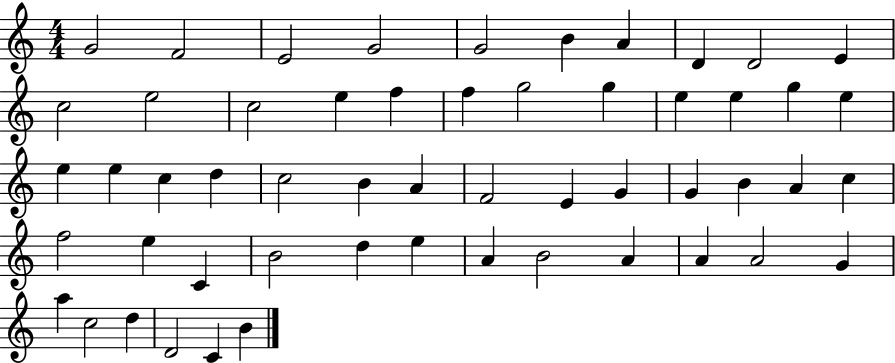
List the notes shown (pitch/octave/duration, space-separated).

G4/h F4/h E4/h G4/h G4/h B4/q A4/q D4/q D4/h E4/q C5/h E5/h C5/h E5/q F5/q F5/q G5/h G5/q E5/q E5/q G5/q E5/q E5/q E5/q C5/q D5/q C5/h B4/q A4/q F4/h E4/q G4/q G4/q B4/q A4/q C5/q F5/h E5/q C4/q B4/h D5/q E5/q A4/q B4/h A4/q A4/q A4/h G4/q A5/q C5/h D5/q D4/h C4/q B4/q